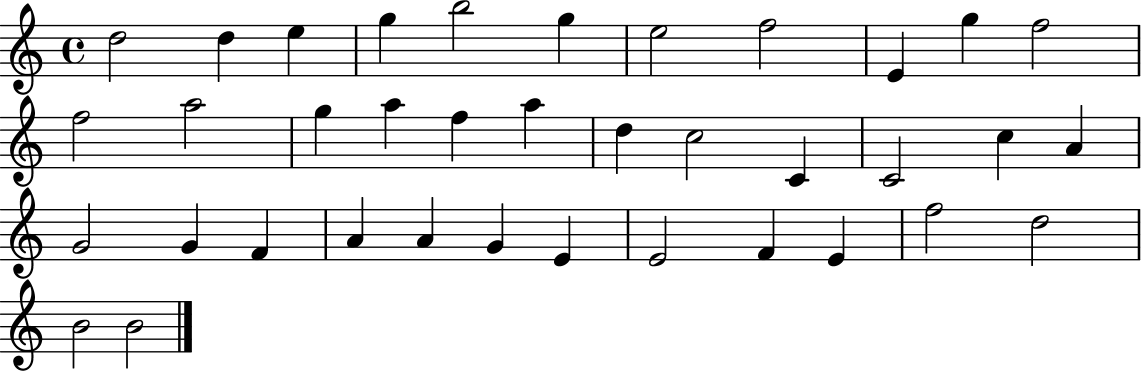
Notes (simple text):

D5/h D5/q E5/q G5/q B5/h G5/q E5/h F5/h E4/q G5/q F5/h F5/h A5/h G5/q A5/q F5/q A5/q D5/q C5/h C4/q C4/h C5/q A4/q G4/h G4/q F4/q A4/q A4/q G4/q E4/q E4/h F4/q E4/q F5/h D5/h B4/h B4/h